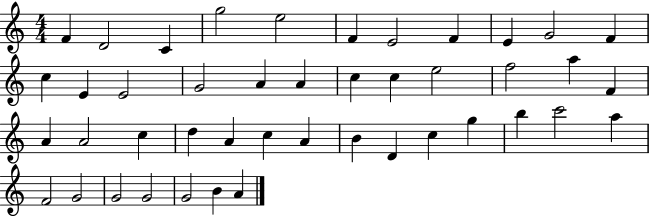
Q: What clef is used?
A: treble